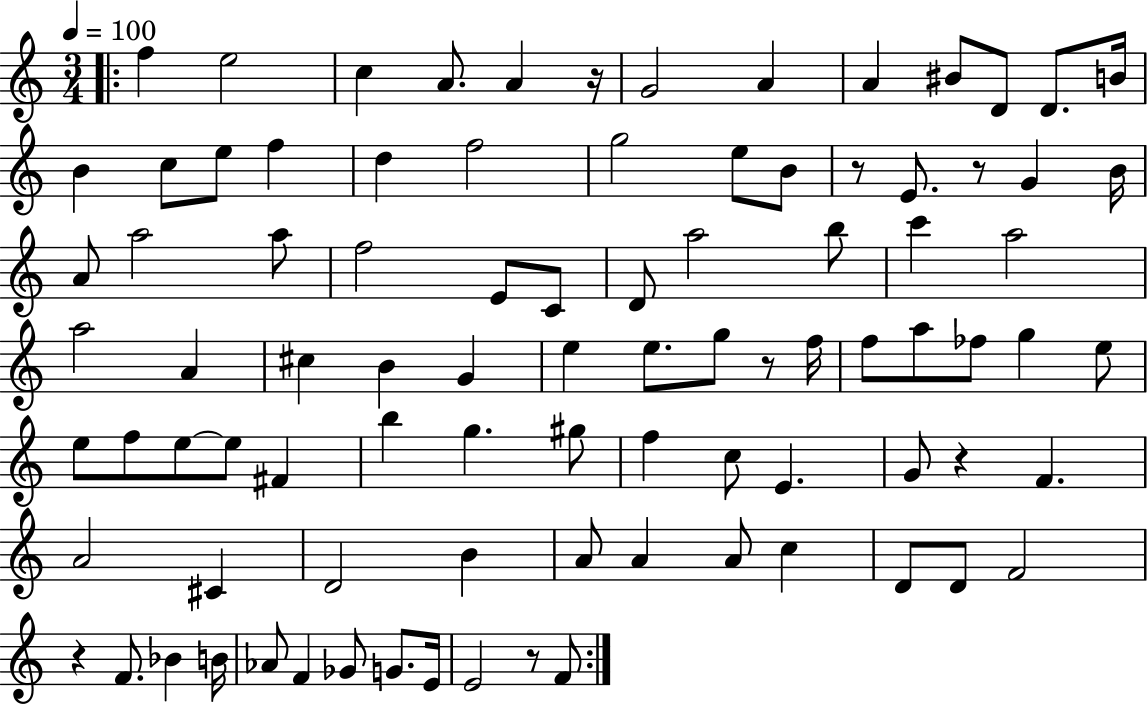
F5/q E5/h C5/q A4/e. A4/q R/s G4/h A4/q A4/q B#4/e D4/e D4/e. B4/s B4/q C5/e E5/e F5/q D5/q F5/h G5/h E5/e B4/e R/e E4/e. R/e G4/q B4/s A4/e A5/h A5/e F5/h E4/e C4/e D4/e A5/h B5/e C6/q A5/h A5/h A4/q C#5/q B4/q G4/q E5/q E5/e. G5/e R/e F5/s F5/e A5/e Fb5/e G5/q E5/e E5/e F5/e E5/e E5/e F#4/q B5/q G5/q. G#5/e F5/q C5/e E4/q. G4/e R/q F4/q. A4/h C#4/q D4/h B4/q A4/e A4/q A4/e C5/q D4/e D4/e F4/h R/q F4/e. Bb4/q B4/s Ab4/e F4/q Gb4/e G4/e. E4/s E4/h R/e F4/e